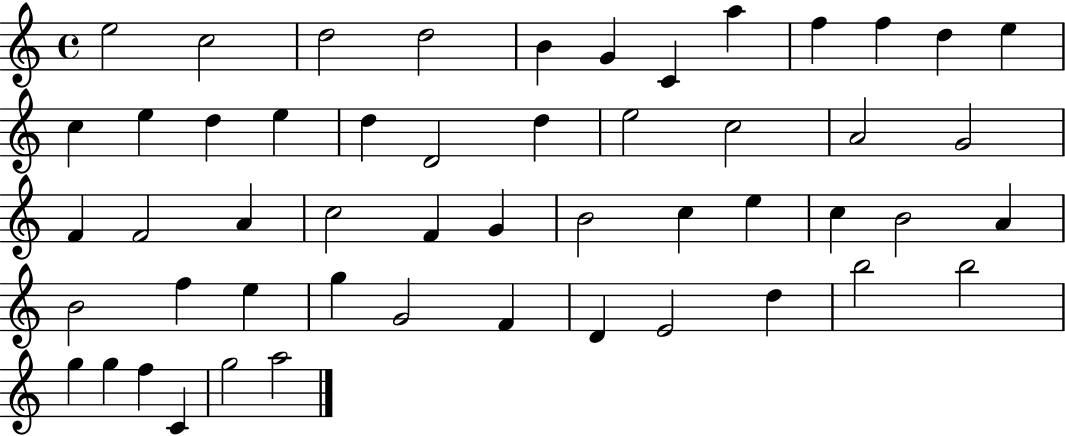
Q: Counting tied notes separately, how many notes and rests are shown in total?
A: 52